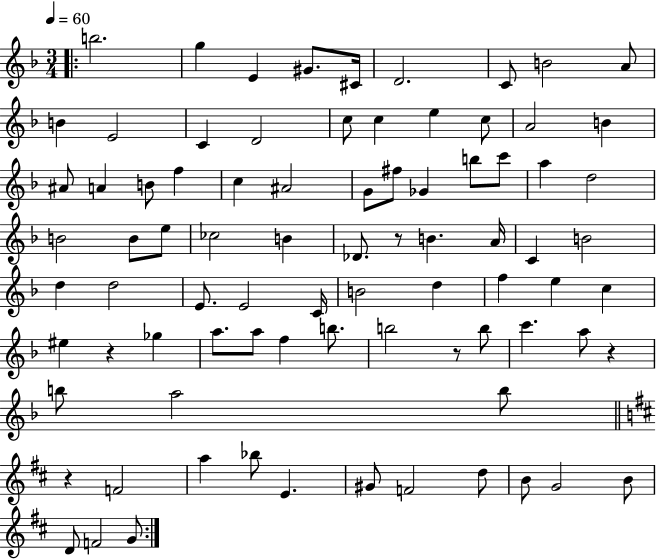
X:1
T:
M:3/4
L:1/8
Q:1/4=60
K:F
|: =b6 | g2 E2 ^G3/2 ^C/2 | D6 | C =B4 A |
=B2 E4 | C2 D4 | c c2 e2 c | A4 =B2 |
^A =A2 =B f2 | c2 ^A4 | G ^f _G2 =b c' | a2 d4 |
=B4 =B e | _c4 =B2 | _D3/2 z =B3 A/2 | C2 =B4 |
d2 d4 | E3/2 E4 C/2 | =B4 d2 | f2 e2 c2 |
^e2 z2 _g2 | a3/2 a f2 =b3/2 | =b4 z =b | c'3 a z2 |
=b a4 =b ||
K:D
z2 =F4 | a2 _b E3 | ^G =F4 d | B G4 B |
D =F4 G :|